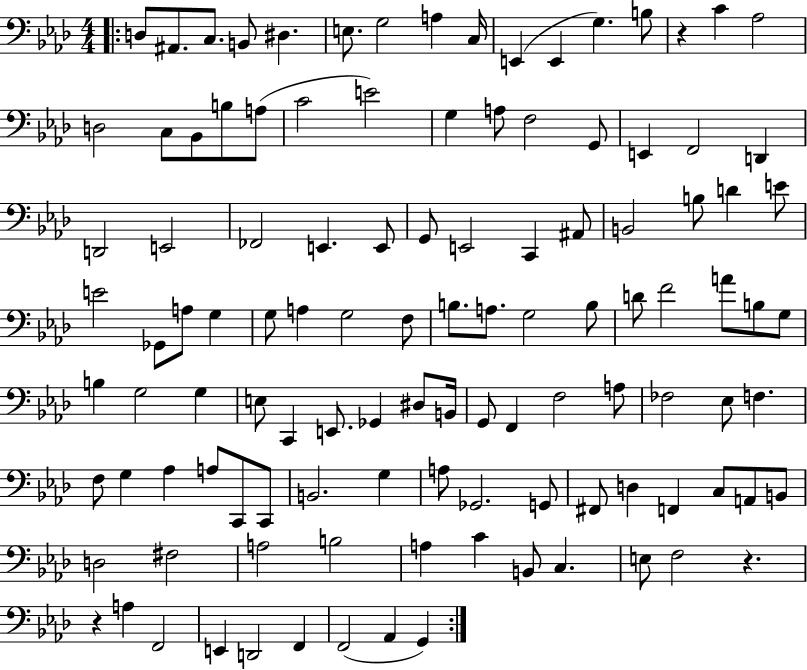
X:1
T:
M:4/4
L:1/8
K:Ab clef=bass
|: =D, ^A,,3/2 C,3/2 =B,, ^D,3 | =E,3/2 G,4 =A,2 C,/2 | (=E,,2 =E,,2 G,3) =B, | z2 C2 A,4 |
=D,4 C, B,, =B, (=A, | C4 =E4) | G,2 =A, F,4 G,, | =E,,2 F,,4 =D,,2 |
=D,,4 =E,,4 | _F,,4 =E,,3 =E,, | G,, =E,,4 C,,2 ^A,, | =B,,4 =B, =D2 =E |
=E4 _G,, =A, =G,2 | G, =A,2 G,4 F, | =B,3/2 =A,3/2 G,4 =B, | =D F4 =A =B, G, |
=B,2 G,4 G,2 | =E, C,,2 =E,,3/2 _G,,2 ^D, =B,,/2 | G,, F,,2 F,4 =A, | _F,4 E, =F,3 |
F, G,2 A,2 =A, C,, C,, | =B,,6 G,2 | =A, _G,,6 =G,, | ^F,, =D,2 =F,,2 C, =A,, =B,, |
=D,4 ^F,4 | =A,4 =B,4 | =A,2 C2 =B,, C,3 | =E, F,4 z3 |
z2 =A,2 F,,4 | =E,,2 =D,,4 F,,2 | (F,,4 A,,2 G,,2) :|